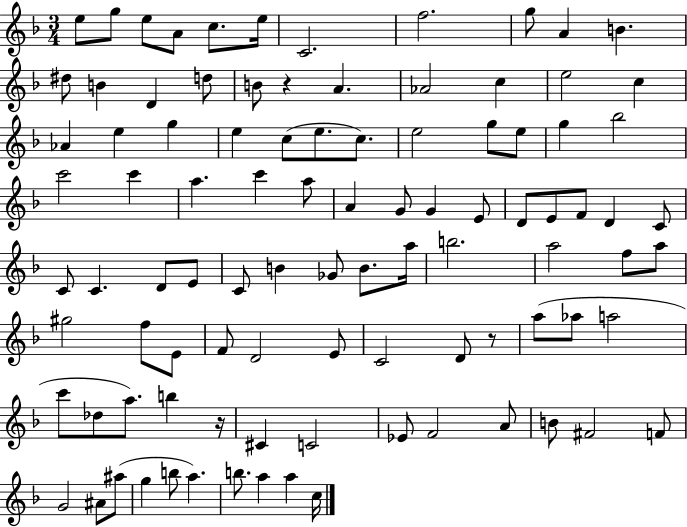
{
  \clef treble
  \numericTimeSignature
  \time 3/4
  \key f \major
  e''8 g''8 e''8 a'8 c''8. e''16 | c'2. | f''2. | g''8 a'4 b'4. | \break dis''8 b'4 d'4 d''8 | b'8 r4 a'4. | aes'2 c''4 | e''2 c''4 | \break aes'4 e''4 g''4 | e''4 c''8( e''8. c''8.) | e''2 g''8 e''8 | g''4 bes''2 | \break c'''2 c'''4 | a''4. c'''4 a''8 | a'4 g'8 g'4 e'8 | d'8 e'8 f'8 d'4 c'8 | \break c'8 c'4. d'8 e'8 | c'8 b'4 ges'8 b'8. a''16 | b''2. | a''2 f''8 a''8 | \break gis''2 f''8 e'8 | f'8 d'2 e'8 | c'2 d'8 r8 | a''8( aes''8 a''2 | \break c'''8 des''8 a''8.) b''4 r16 | cis'4 c'2 | ees'8 f'2 a'8 | b'8 fis'2 f'8 | \break g'2 ais'8 ais''8( | g''4 b''8 a''4.) | b''8. a''4 a''4 c''16 | \bar "|."
}